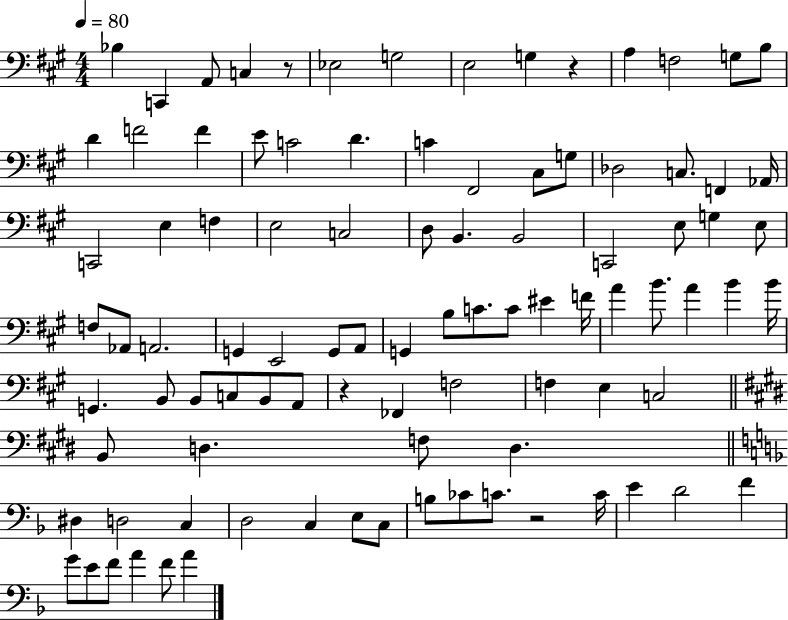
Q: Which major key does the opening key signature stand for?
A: A major